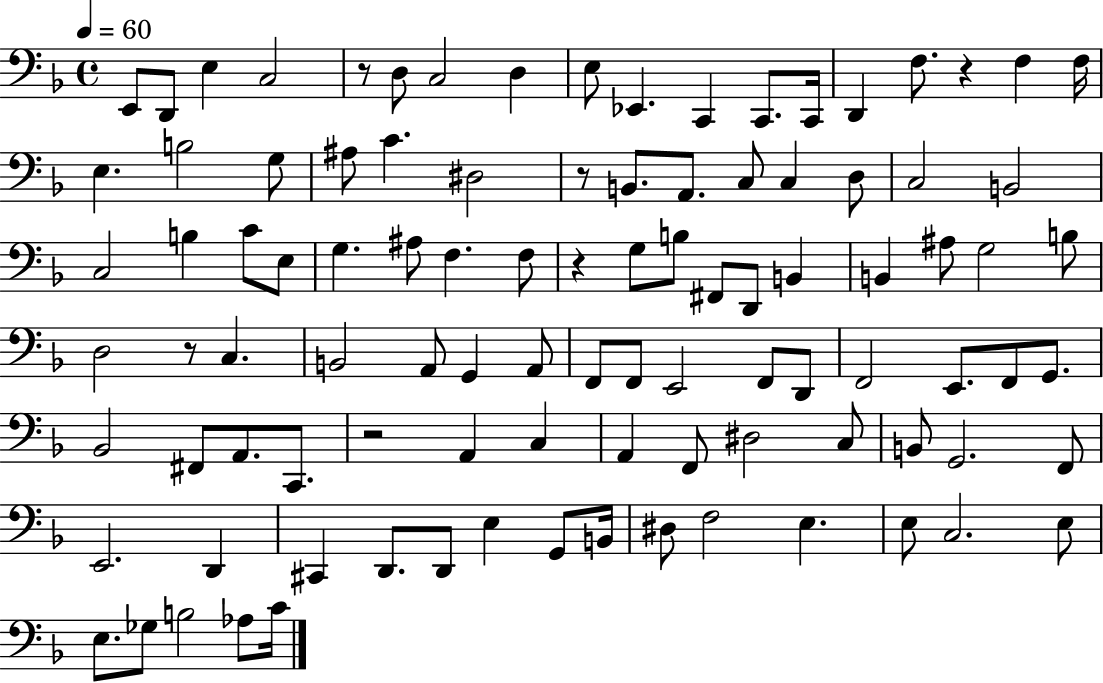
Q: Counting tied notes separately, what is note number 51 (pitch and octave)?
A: G2